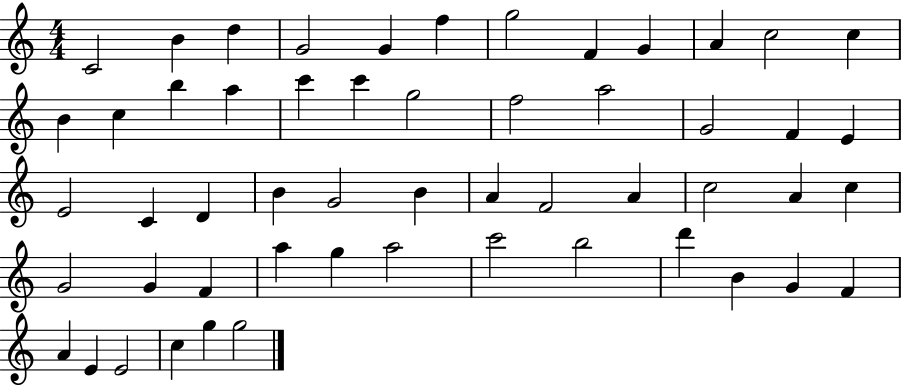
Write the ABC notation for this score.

X:1
T:
M:4/4
L:1/8
K:C
C4 B2 d2 | G4 G2 f2 | g4 F2 G2 | A2 c4 c2 |
B2 c2 b2 a2 | c'2 c'2 g4 | f4 a4 | G4 F2 E2 |
E4 C2 D2 | B2 G4 B2 | A2 F4 A2 | c4 A2 c2 |
G4 G2 F2 | a2 g2 a4 | c'4 b4 | d'2 B2 G2 F2 |
A2 E2 E4 | c2 g2 g4 |]